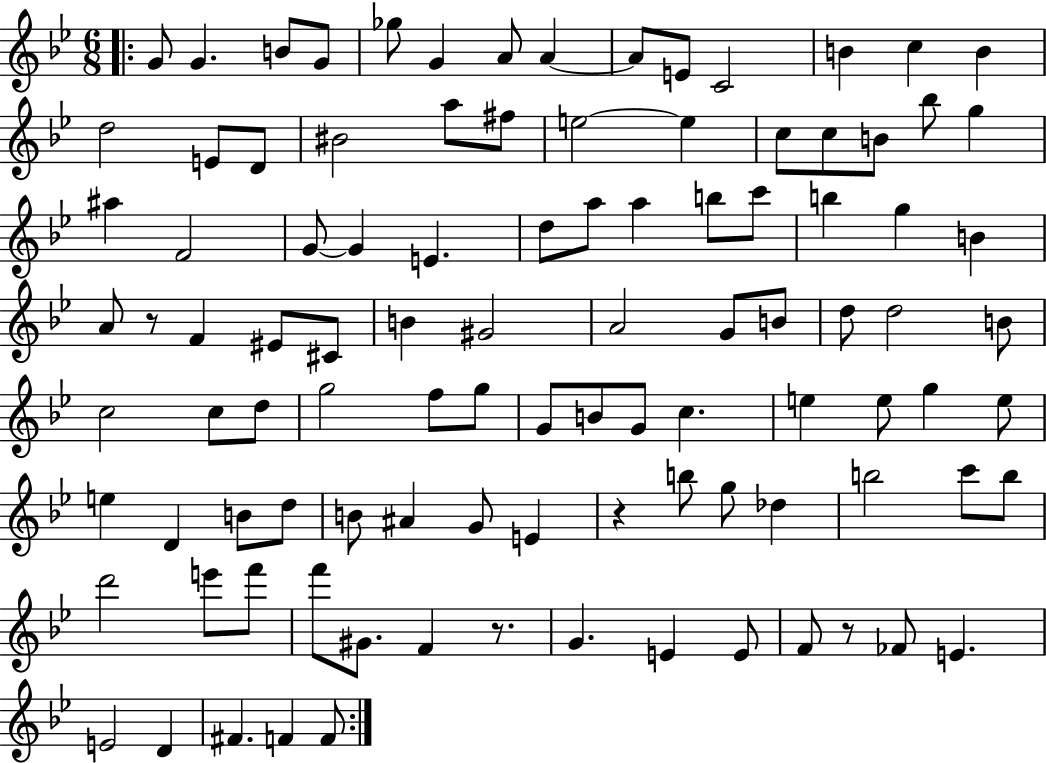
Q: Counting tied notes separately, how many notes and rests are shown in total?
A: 101